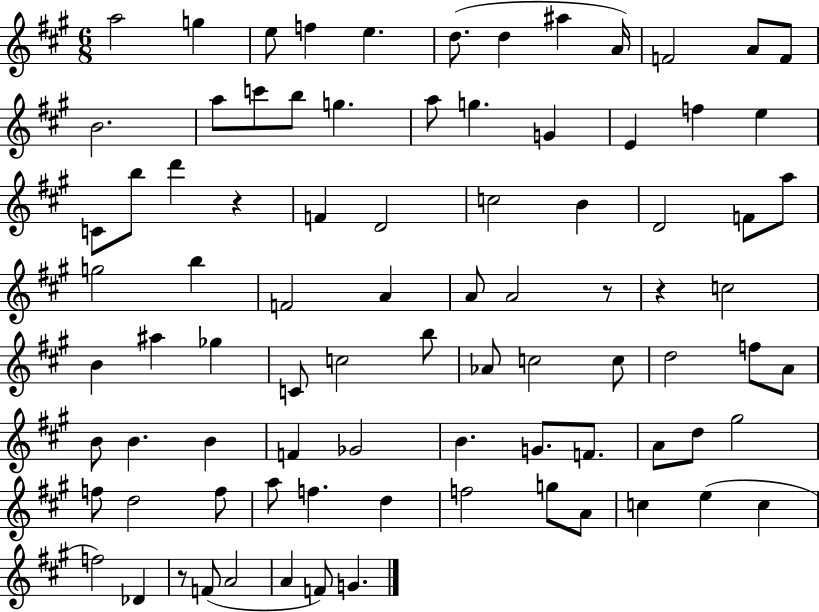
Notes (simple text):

A5/h G5/q E5/e F5/q E5/q. D5/e. D5/q A#5/q A4/s F4/h A4/e F4/e B4/h. A5/e C6/e B5/e G5/q. A5/e G5/q. G4/q E4/q F5/q E5/q C4/e B5/e D6/q R/q F4/q D4/h C5/h B4/q D4/h F4/e A5/e G5/h B5/q F4/h A4/q A4/e A4/h R/e R/q C5/h B4/q A#5/q Gb5/q C4/e C5/h B5/e Ab4/e C5/h C5/e D5/h F5/e A4/e B4/e B4/q. B4/q F4/q Gb4/h B4/q. G4/e. F4/e. A4/e D5/e G#5/h F5/e D5/h F5/e A5/e F5/q. D5/q F5/h G5/e A4/e C5/q E5/q C5/q F5/h Db4/q R/e F4/e A4/h A4/q F4/e G4/q.